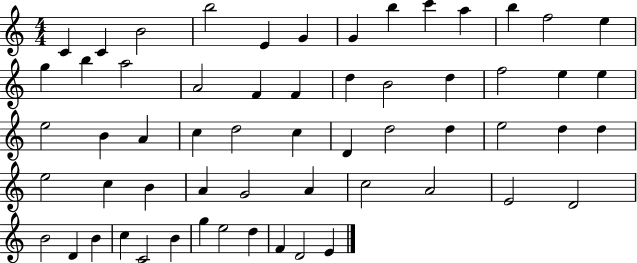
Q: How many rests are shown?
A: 0